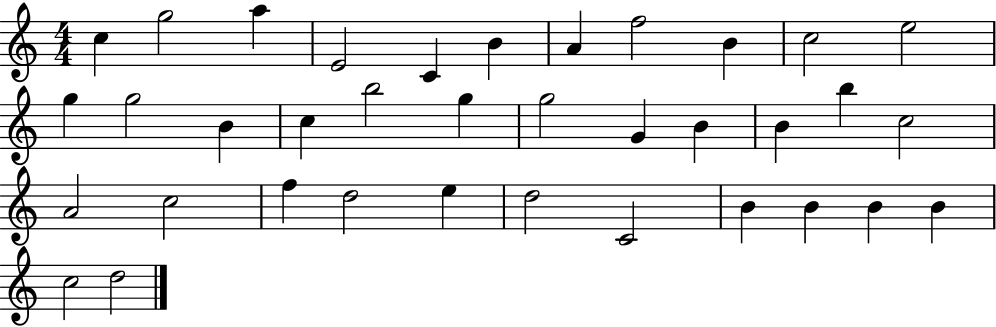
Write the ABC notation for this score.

X:1
T:
M:4/4
L:1/8
K:C
c2 g4 a2 | E4 C2 B2 | A2 f4 B2 | c4 e4 |
g2 g4 B2 | c2 b4 g2 | g4 G2 B2 | B2 b2 c4 |
A4 c4 | f2 d4 e2 | d4 C4 | B2 B2 B2 B2 |
c4 d4 |]